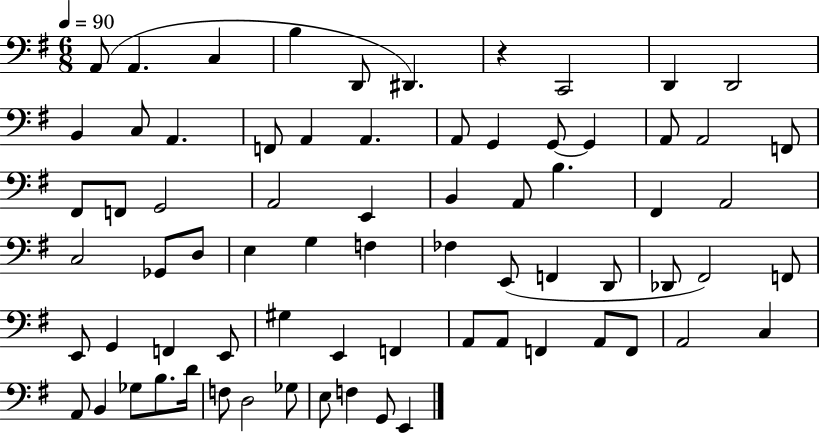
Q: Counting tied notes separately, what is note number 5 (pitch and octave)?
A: D2